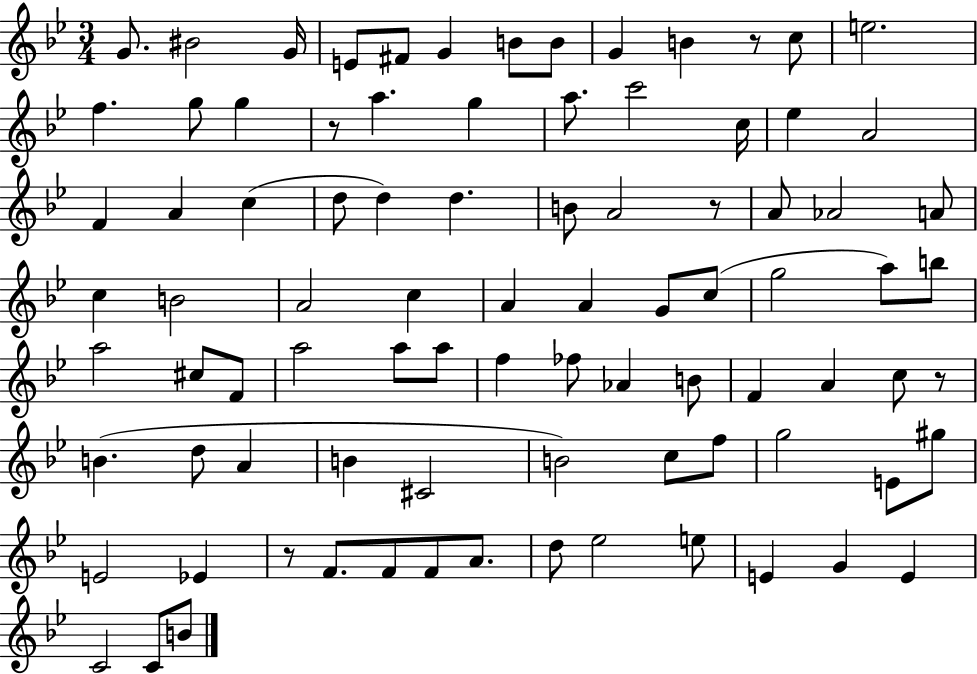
X:1
T:
M:3/4
L:1/8
K:Bb
G3/2 ^B4 G/2 | =E ^F G2 =B =B | G2 =B2 z c | =e6 |
f3 g g2 | z a3 g2 | a3/2 c'4 c/2 | e2 A4 |
F2 A2 (c2 | d d2) d3 | =B A4 z | A _A4 =A |
c2 =B4 | A4 c2 | A2 A2 G (c | g4 a) =b |
a4 ^c F | a4 a a | f2 _f _A2 =B | F2 A2 c z |
(=B3 d A2 | =B2 ^C4 | =B4) c f | g4 =E ^g |
=E4 _E2 | z F3/2 F F A3/2 | d e4 =e | =E2 G2 =E2 |
C4 C =B |]